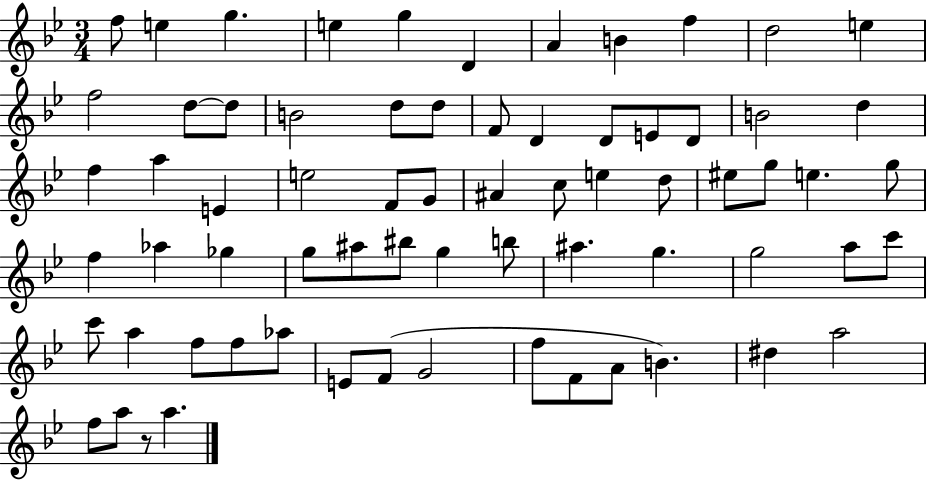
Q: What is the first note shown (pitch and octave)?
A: F5